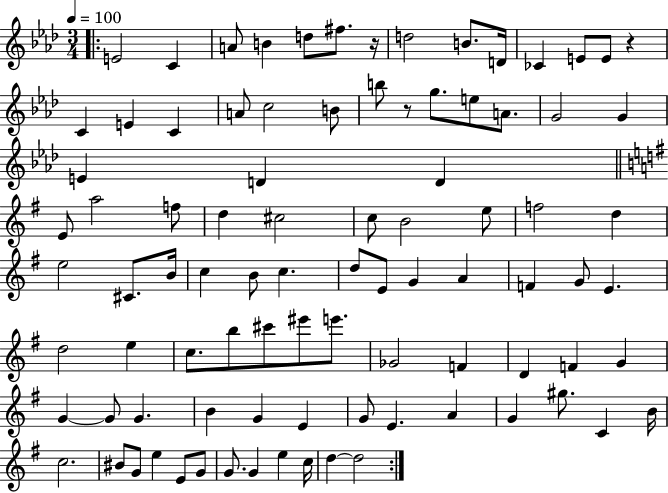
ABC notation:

X:1
T:
M:3/4
L:1/8
Q:1/4=100
K:Ab
|: =E4 C2 | =A =B2 =d ^f3/2 z/2 | =d4 =B3/2 =D/2 | _C2 =E =E z2 |
C2 =E2 C2 | =A c4 =B | =b z g3/2 =e =A3/2 | G4 G2 |
=E2 =D2 =D2 ||
K:Em
E a4 =f | d2 ^c4 | c B4 e | =f4 d2 |
e4 ^C3/2 B/2 | c2 B c3 | d E G2 A2 | =F2 G E3 |
d4 e2 | c3/2 b ^c' ^e' =e'3/2 | _G4 =F2 | D2 =F2 G2 |
G2- G G3 | B2 G2 E2 | G E3 A2 | G2 ^g3/2 C2 B/2 |
c6 | ^B G e2 E G | G3/2 G2 e2 c/2 | d2- d4 :|